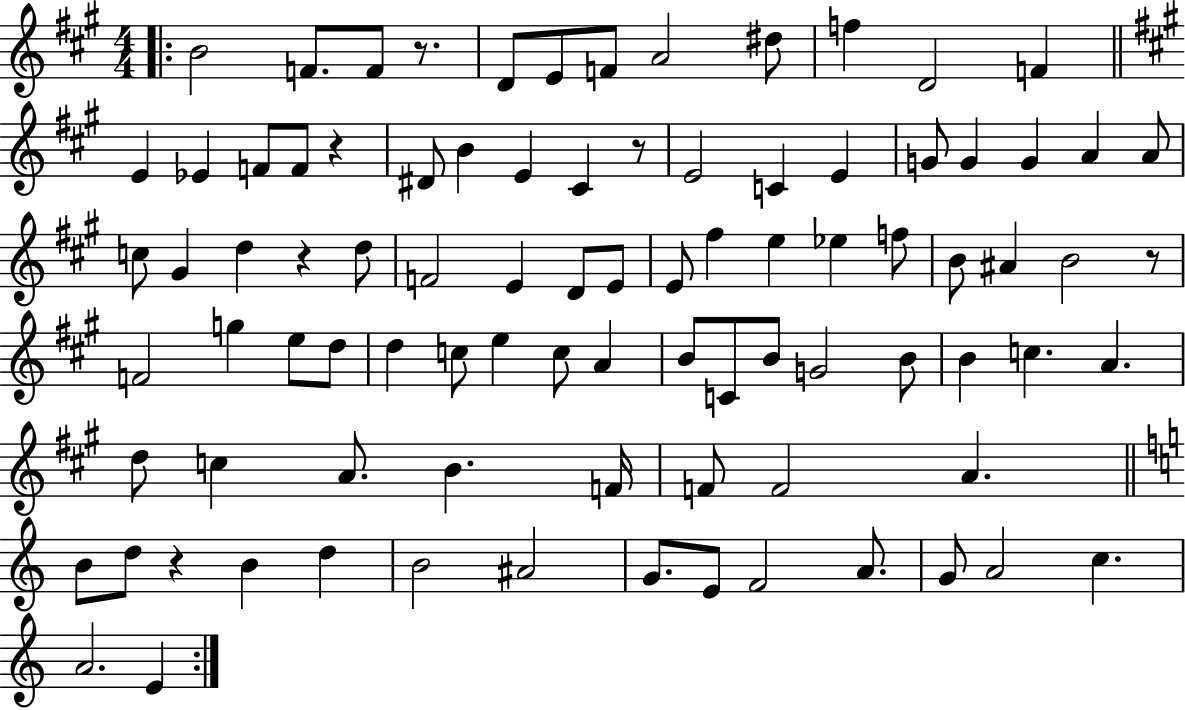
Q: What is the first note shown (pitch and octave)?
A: B4